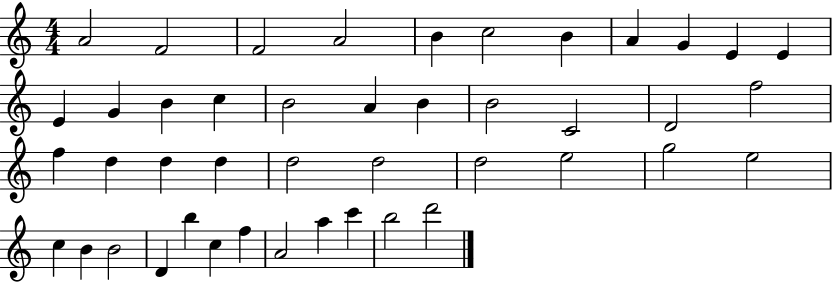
{
  \clef treble
  \numericTimeSignature
  \time 4/4
  \key c \major
  a'2 f'2 | f'2 a'2 | b'4 c''2 b'4 | a'4 g'4 e'4 e'4 | \break e'4 g'4 b'4 c''4 | b'2 a'4 b'4 | b'2 c'2 | d'2 f''2 | \break f''4 d''4 d''4 d''4 | d''2 d''2 | d''2 e''2 | g''2 e''2 | \break c''4 b'4 b'2 | d'4 b''4 c''4 f''4 | a'2 a''4 c'''4 | b''2 d'''2 | \break \bar "|."
}